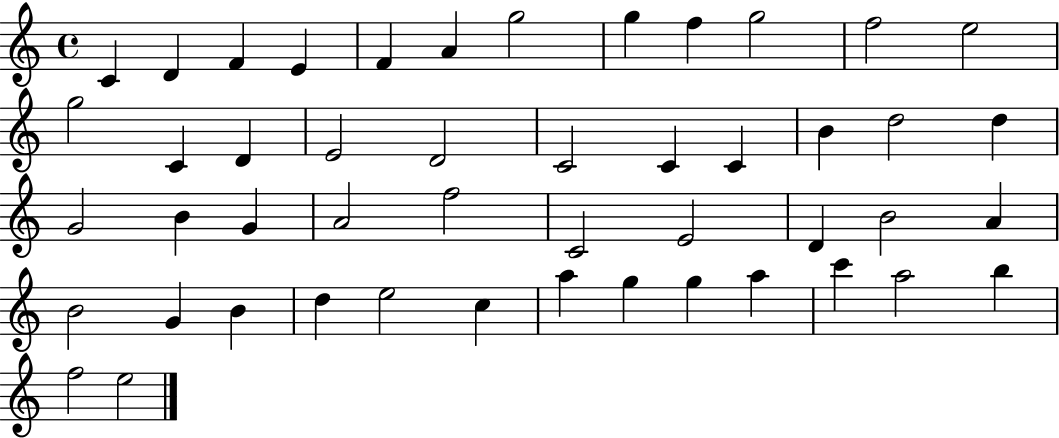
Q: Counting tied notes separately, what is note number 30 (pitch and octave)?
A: E4